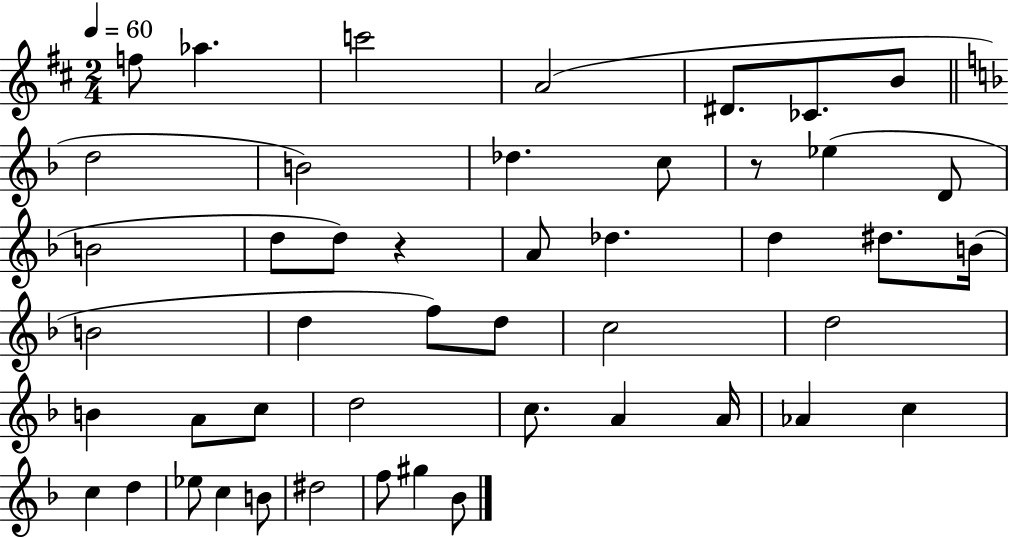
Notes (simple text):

F5/e Ab5/q. C6/h A4/h D#4/e. Cb4/e. B4/e D5/h B4/h Db5/q. C5/e R/e Eb5/q D4/e B4/h D5/e D5/e R/q A4/e Db5/q. D5/q D#5/e. B4/s B4/h D5/q F5/e D5/e C5/h D5/h B4/q A4/e C5/e D5/h C5/e. A4/q A4/s Ab4/q C5/q C5/q D5/q Eb5/e C5/q B4/e D#5/h F5/e G#5/q Bb4/e